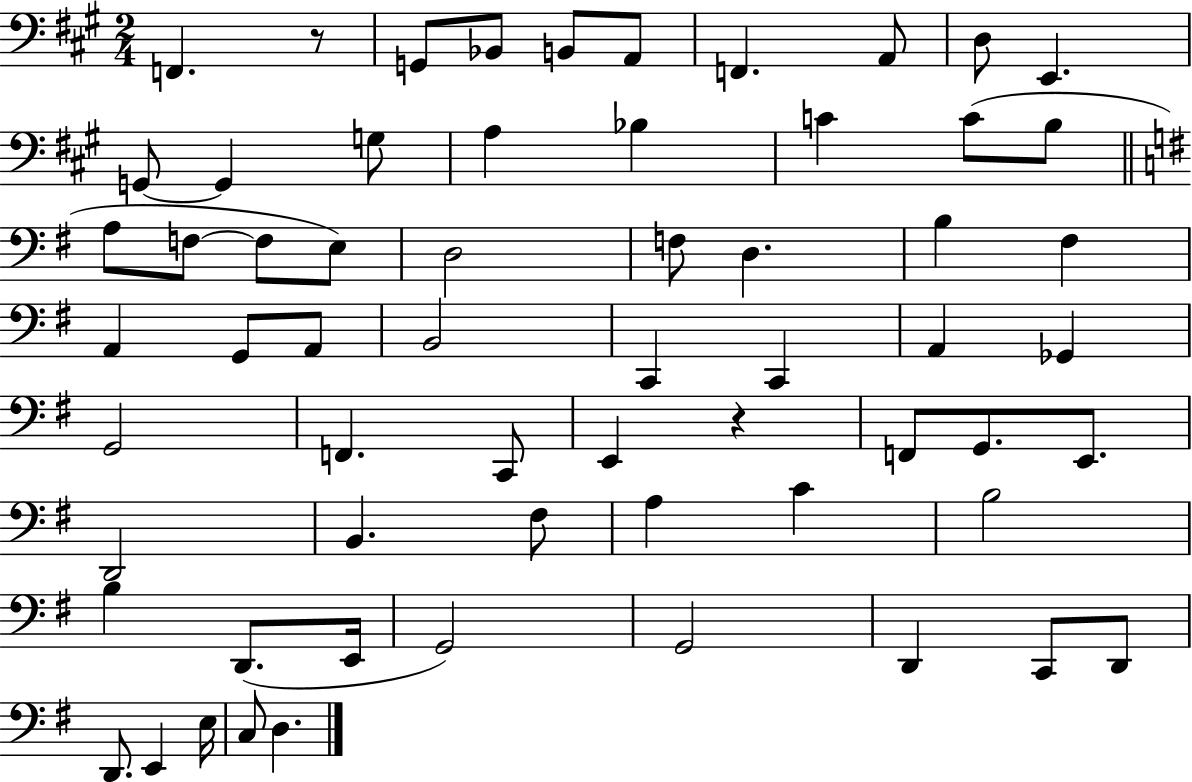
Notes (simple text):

F2/q. R/e G2/e Bb2/e B2/e A2/e F2/q. A2/e D3/e E2/q. G2/e G2/q G3/e A3/q Bb3/q C4/q C4/e B3/e A3/e F3/e F3/e E3/e D3/h F3/e D3/q. B3/q F#3/q A2/q G2/e A2/e B2/h C2/q C2/q A2/q Gb2/q G2/h F2/q. C2/e E2/q R/q F2/e G2/e. E2/e. D2/h B2/q. F#3/e A3/q C4/q B3/h B3/q D2/e. E2/s G2/h G2/h D2/q C2/e D2/e D2/e. E2/q E3/s C3/e D3/q.